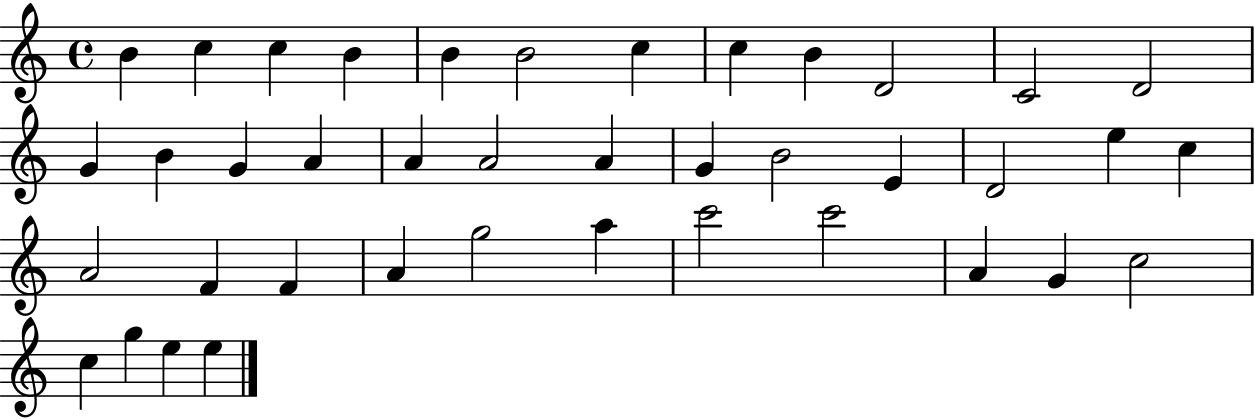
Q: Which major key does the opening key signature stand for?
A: C major